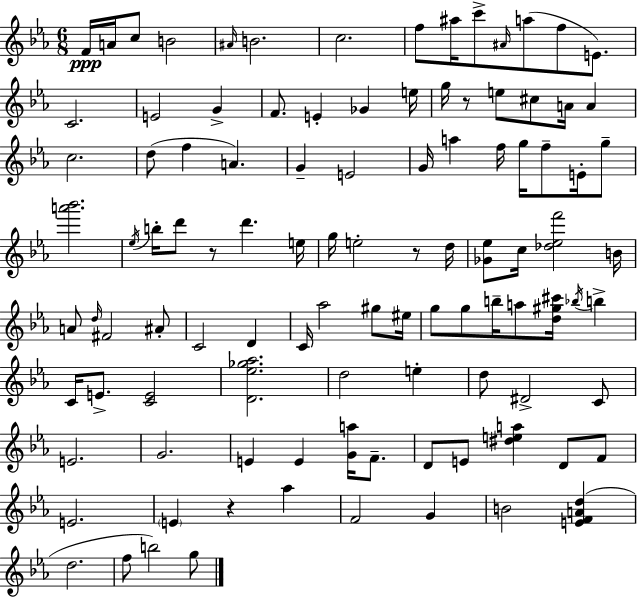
F4/s A4/s C5/e B4/h {A#4/s} B4/h. C5/h. F5/e A#5/s C6/e {A#4/s} A5/e F5/e E4/e. C4/h. E4/h G4/q F4/e. E4/q Gb4/q E5/s G5/s R/e E5/e C#5/e A4/s A4/q C5/h. D5/e F5/q A4/q. G4/q E4/h G4/s A5/q F5/s G5/s F5/e E4/s G5/e [A6,Bb6]/h. {Eb5/s} B5/s D6/e R/e D6/q. E5/s G5/s E5/h R/e D5/s [Gb4,Eb5]/e C5/s [Db5,Eb5,F6]/h B4/s A4/e {D5/s} F#4/h A#4/e C4/h D4/q C4/s Ab5/h G#5/e E#5/s G5/e G5/e B5/s A5/e [D5,G#5,C#6]/s {Bb5/s} B5/q C4/s E4/e. [C4,E4]/h [D4,Eb5,Gb5,Ab5]/h. D5/h E5/q D5/e D#4/h C4/e E4/h. G4/h. E4/q E4/q [G4,A5]/s F4/e. D4/e E4/e [D#5,E5,A5]/q D4/e F4/e E4/h. E4/q R/q Ab5/q F4/h G4/q B4/h [E4,F4,A4,D5]/q D5/h. F5/e B5/h G5/e